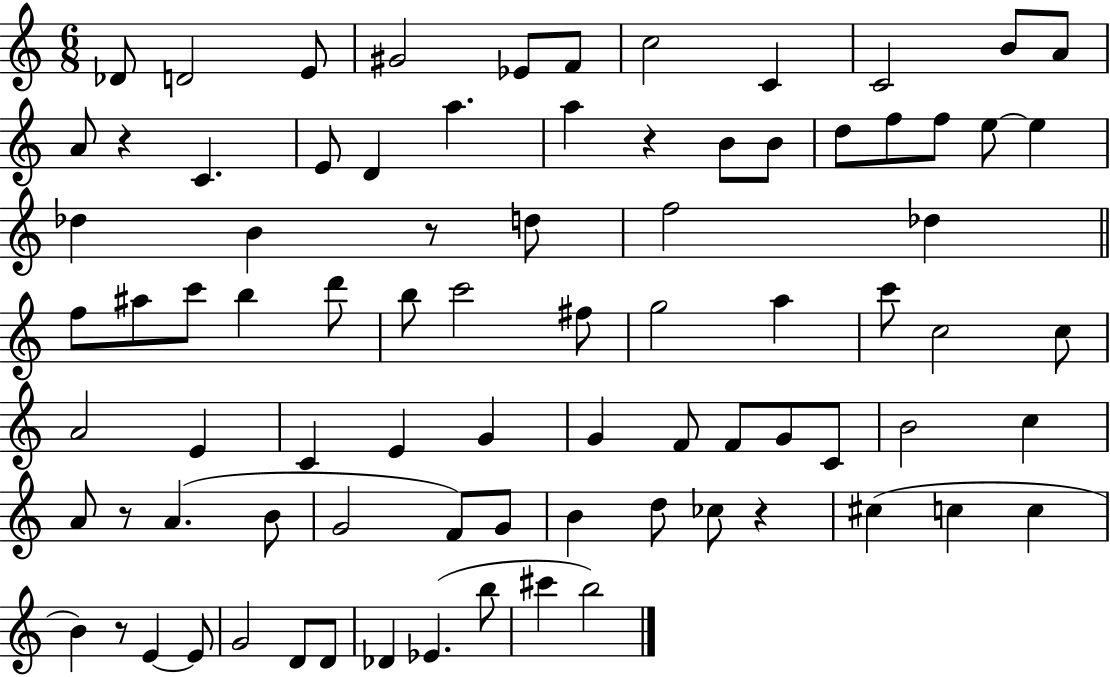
{
  \clef treble
  \numericTimeSignature
  \time 6/8
  \key c \major
  des'8 d'2 e'8 | gis'2 ees'8 f'8 | c''2 c'4 | c'2 b'8 a'8 | \break a'8 r4 c'4. | e'8 d'4 a''4. | a''4 r4 b'8 b'8 | d''8 f''8 f''8 e''8~ e''4 | \break des''4 b'4 r8 d''8 | f''2 des''4 | \bar "||" \break \key a \minor f''8 ais''8 c'''8 b''4 d'''8 | b''8 c'''2 fis''8 | g''2 a''4 | c'''8 c''2 c''8 | \break a'2 e'4 | c'4 e'4 g'4 | g'4 f'8 f'8 g'8 c'8 | b'2 c''4 | \break a'8 r8 a'4.( b'8 | g'2 f'8) g'8 | b'4 d''8 ces''8 r4 | cis''4( c''4 c''4 | \break b'4) r8 e'4~ e'8 | g'2 d'8 d'8 | des'4 ees'4.( b''8 | cis'''4 b''2) | \break \bar "|."
}